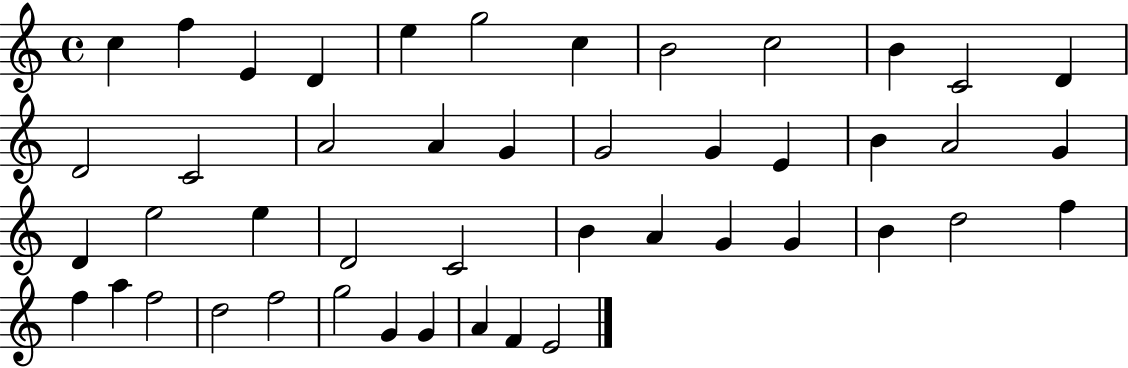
C5/q F5/q E4/q D4/q E5/q G5/h C5/q B4/h C5/h B4/q C4/h D4/q D4/h C4/h A4/h A4/q G4/q G4/h G4/q E4/q B4/q A4/h G4/q D4/q E5/h E5/q D4/h C4/h B4/q A4/q G4/q G4/q B4/q D5/h F5/q F5/q A5/q F5/h D5/h F5/h G5/h G4/q G4/q A4/q F4/q E4/h